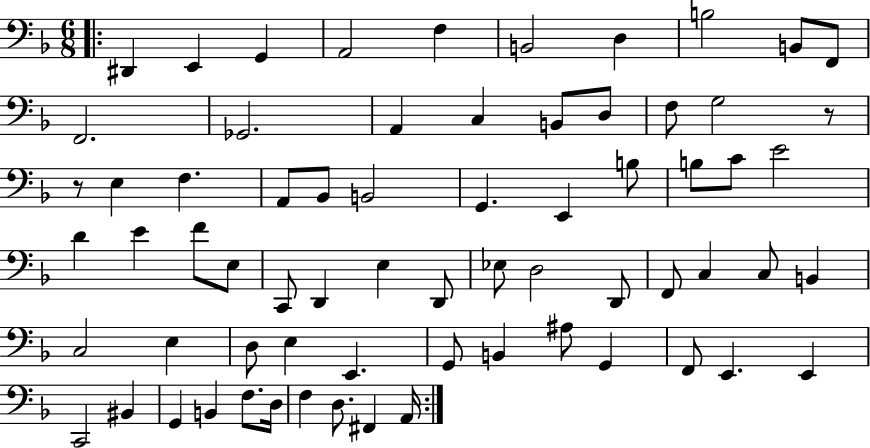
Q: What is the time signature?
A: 6/8